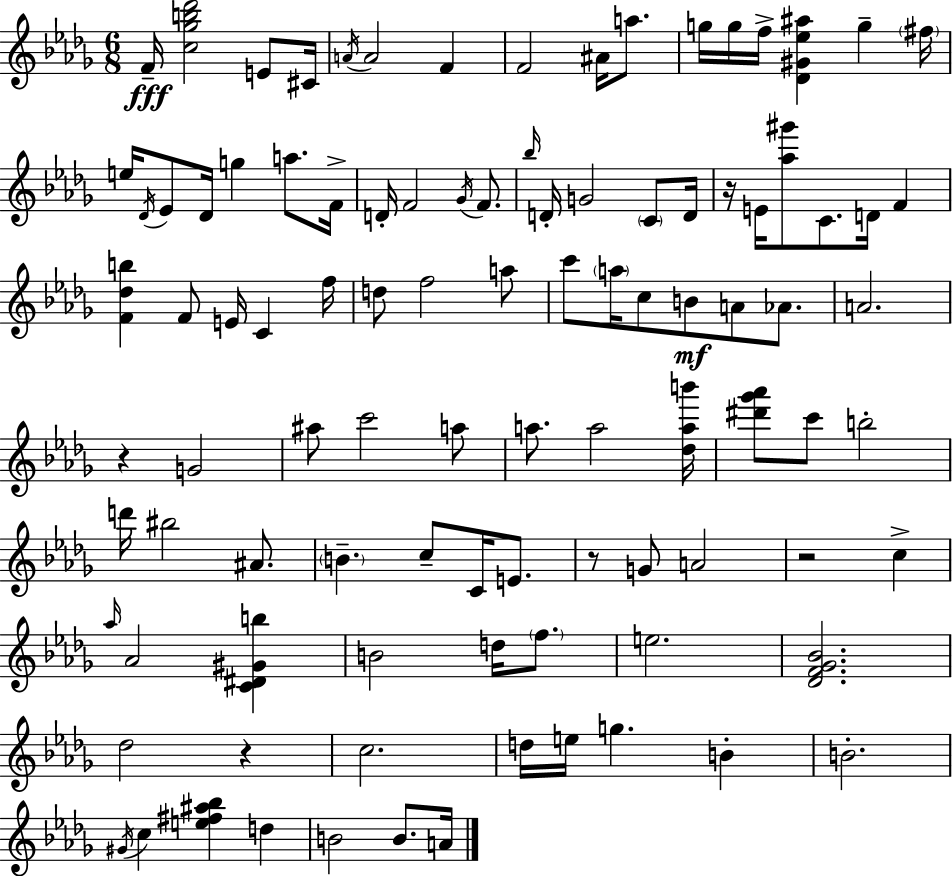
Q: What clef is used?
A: treble